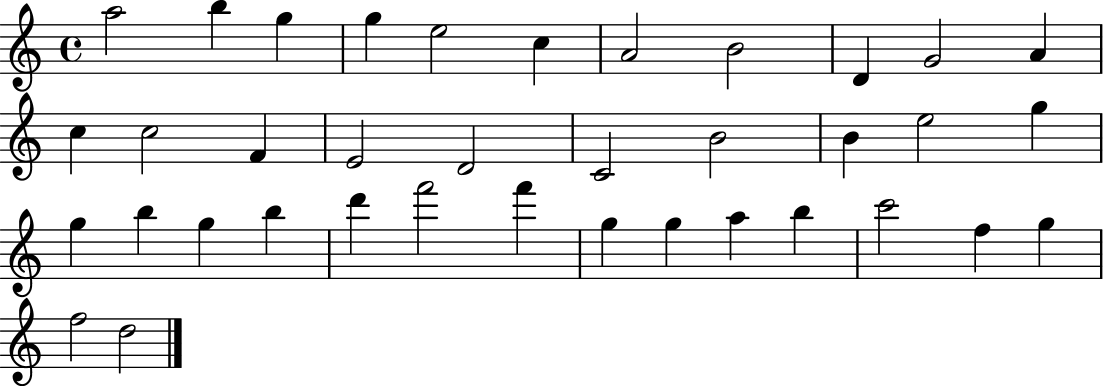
A5/h B5/q G5/q G5/q E5/h C5/q A4/h B4/h D4/q G4/h A4/q C5/q C5/h F4/q E4/h D4/h C4/h B4/h B4/q E5/h G5/q G5/q B5/q G5/q B5/q D6/q F6/h F6/q G5/q G5/q A5/q B5/q C6/h F5/q G5/q F5/h D5/h